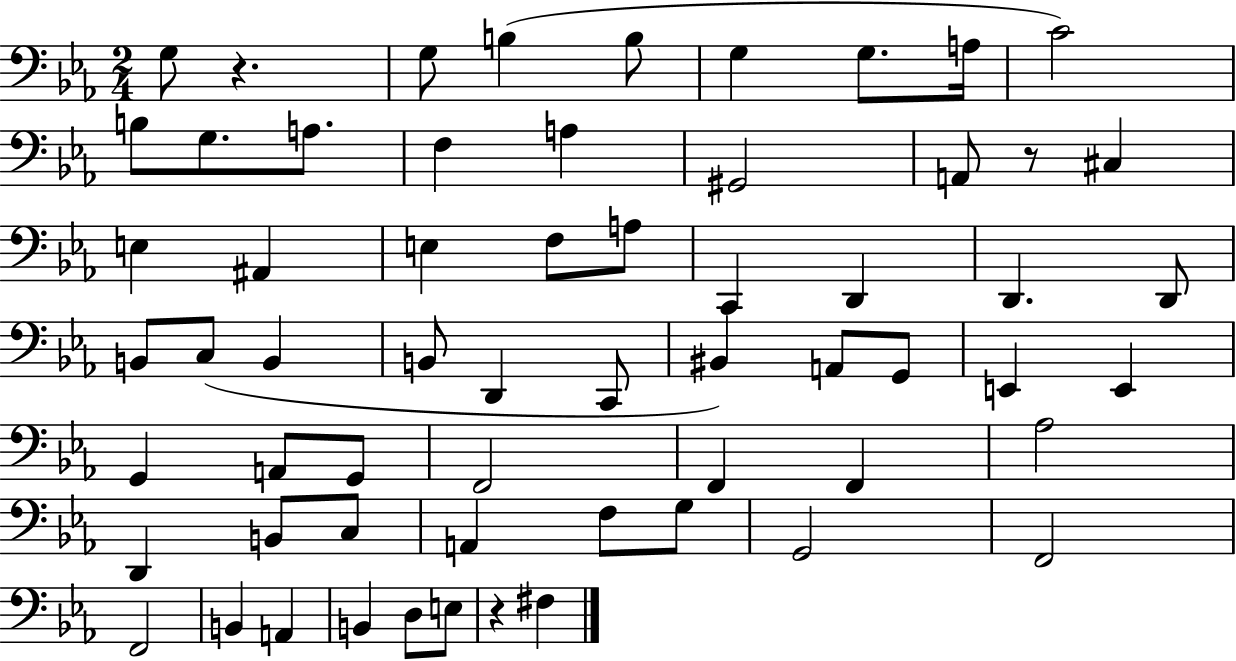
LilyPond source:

{
  \clef bass
  \numericTimeSignature
  \time 2/4
  \key ees \major
  g8 r4. | g8 b4( b8 | g4 g8. a16 | c'2) | \break b8 g8. a8. | f4 a4 | gis,2 | a,8 r8 cis4 | \break e4 ais,4 | e4 f8 a8 | c,4 d,4 | d,4. d,8 | \break b,8 c8( b,4 | b,8 d,4 c,8 | bis,4) a,8 g,8 | e,4 e,4 | \break g,4 a,8 g,8 | f,2 | f,4 f,4 | aes2 | \break d,4 b,8 c8 | a,4 f8 g8 | g,2 | f,2 | \break f,2 | b,4 a,4 | b,4 d8 e8 | r4 fis4 | \break \bar "|."
}